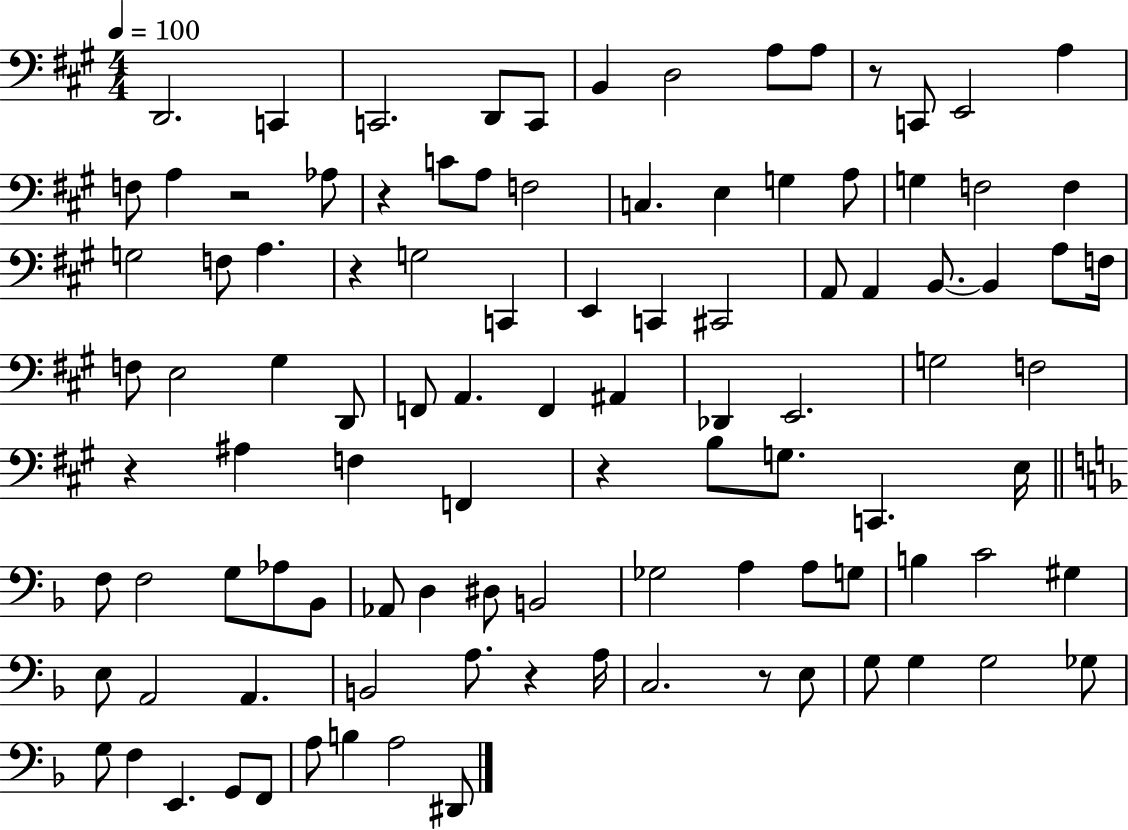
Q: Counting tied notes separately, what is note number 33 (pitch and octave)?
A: C#2